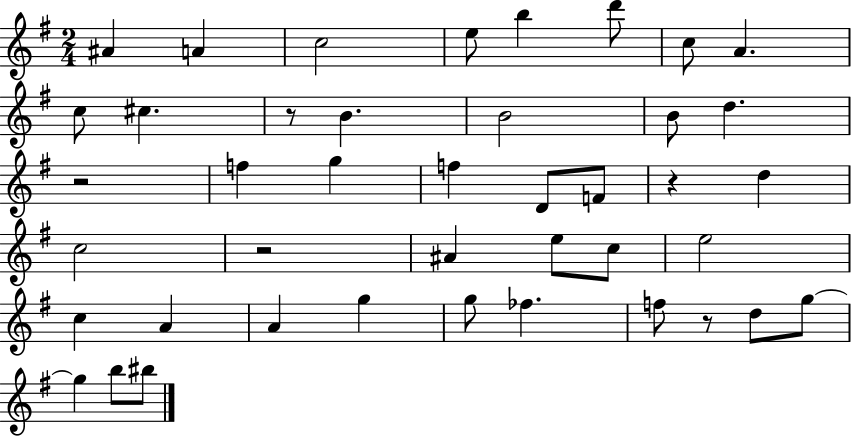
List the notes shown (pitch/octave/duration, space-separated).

A#4/q A4/q C5/h E5/e B5/q D6/e C5/e A4/q. C5/e C#5/q. R/e B4/q. B4/h B4/e D5/q. R/h F5/q G5/q F5/q D4/e F4/e R/q D5/q C5/h R/h A#4/q E5/e C5/e E5/h C5/q A4/q A4/q G5/q G5/e Fb5/q. F5/e R/e D5/e G5/e G5/q B5/e B#5/e